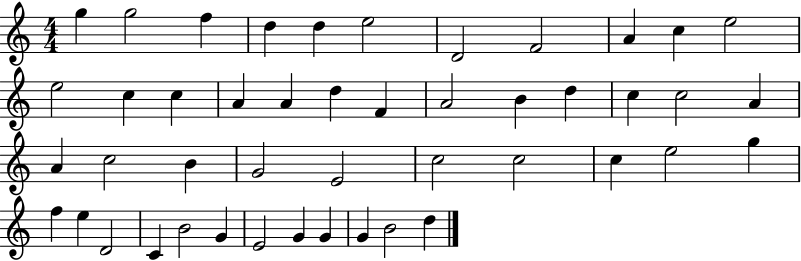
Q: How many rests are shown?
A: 0